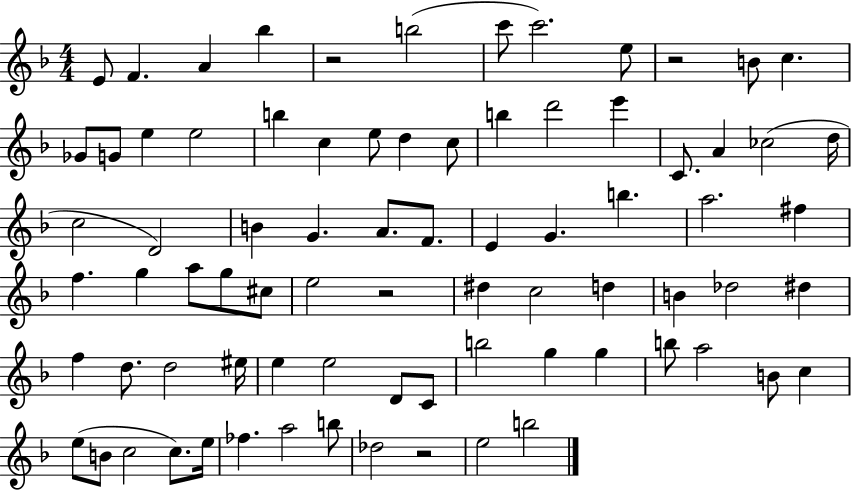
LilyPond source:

{
  \clef treble
  \numericTimeSignature
  \time 4/4
  \key f \major
  e'8 f'4. a'4 bes''4 | r2 b''2( | c'''8 c'''2.) e''8 | r2 b'8 c''4. | \break ges'8 g'8 e''4 e''2 | b''4 c''4 e''8 d''4 c''8 | b''4 d'''2 e'''4 | c'8. a'4 ces''2( d''16 | \break c''2 d'2) | b'4 g'4. a'8. f'8. | e'4 g'4. b''4. | a''2. fis''4 | \break f''4. g''4 a''8 g''8 cis''8 | e''2 r2 | dis''4 c''2 d''4 | b'4 des''2 dis''4 | \break f''4 d''8. d''2 eis''16 | e''4 e''2 d'8 c'8 | b''2 g''4 g''4 | b''8 a''2 b'8 c''4 | \break e''8( b'8 c''2 c''8.) e''16 | fes''4. a''2 b''8 | des''2 r2 | e''2 b''2 | \break \bar "|."
}